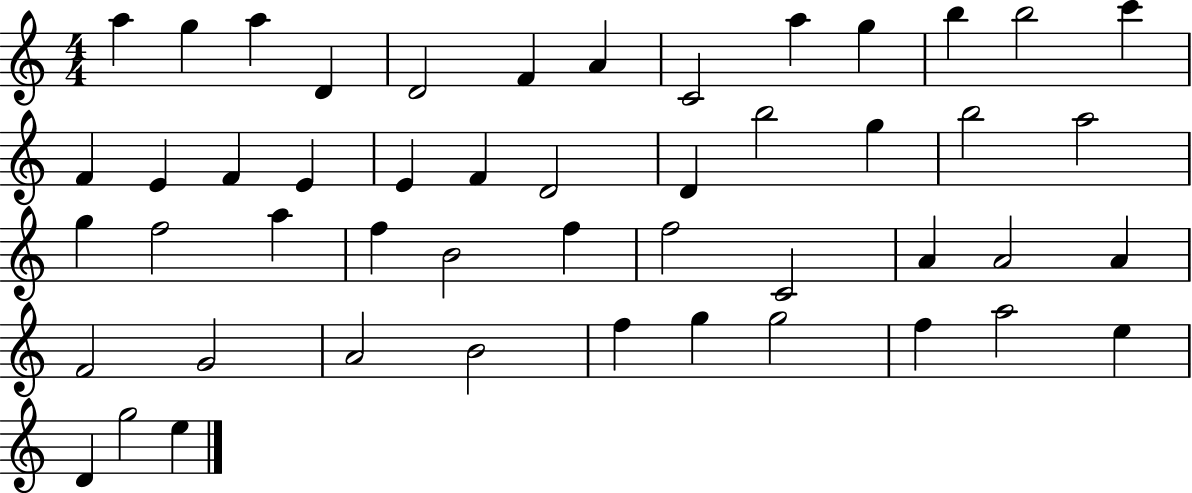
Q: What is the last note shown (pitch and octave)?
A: E5